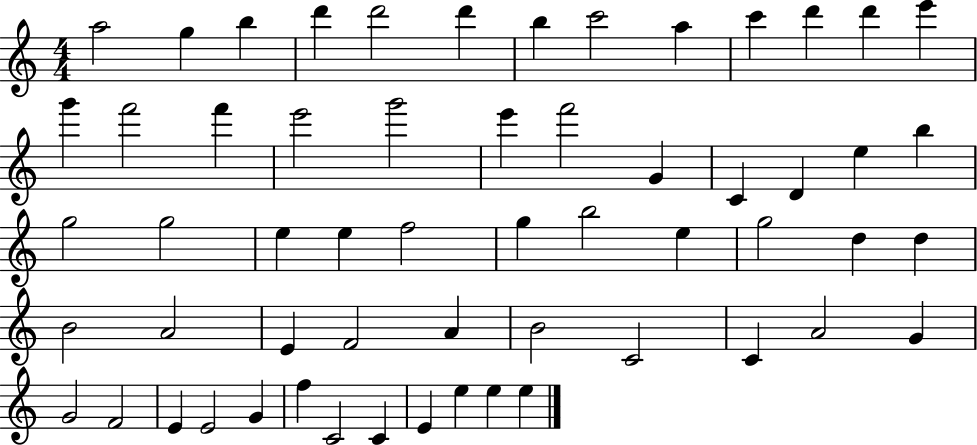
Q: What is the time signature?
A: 4/4